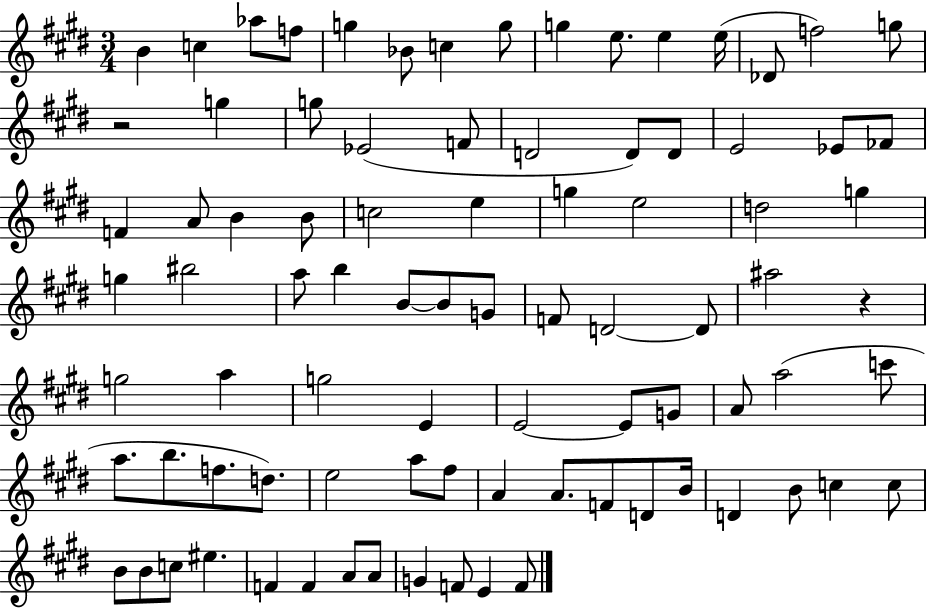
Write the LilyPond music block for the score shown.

{
  \clef treble
  \numericTimeSignature
  \time 3/4
  \key e \major
  b'4 c''4 aes''8 f''8 | g''4 bes'8 c''4 g''8 | g''4 e''8. e''4 e''16( | des'8 f''2) g''8 | \break r2 g''4 | g''8 ees'2( f'8 | d'2 d'8) d'8 | e'2 ees'8 fes'8 | \break f'4 a'8 b'4 b'8 | c''2 e''4 | g''4 e''2 | d''2 g''4 | \break g''4 bis''2 | a''8 b''4 b'8~ b'8 g'8 | f'8 d'2~ d'8 | ais''2 r4 | \break g''2 a''4 | g''2 e'4 | e'2~ e'8 g'8 | a'8 a''2( c'''8 | \break a''8. b''8. f''8. d''8.) | e''2 a''8 fis''8 | a'4 a'8. f'8 d'8 b'16 | d'4 b'8 c''4 c''8 | \break b'8 b'8 c''8 eis''4. | f'4 f'4 a'8 a'8 | g'4 f'8 e'4 f'8 | \bar "|."
}